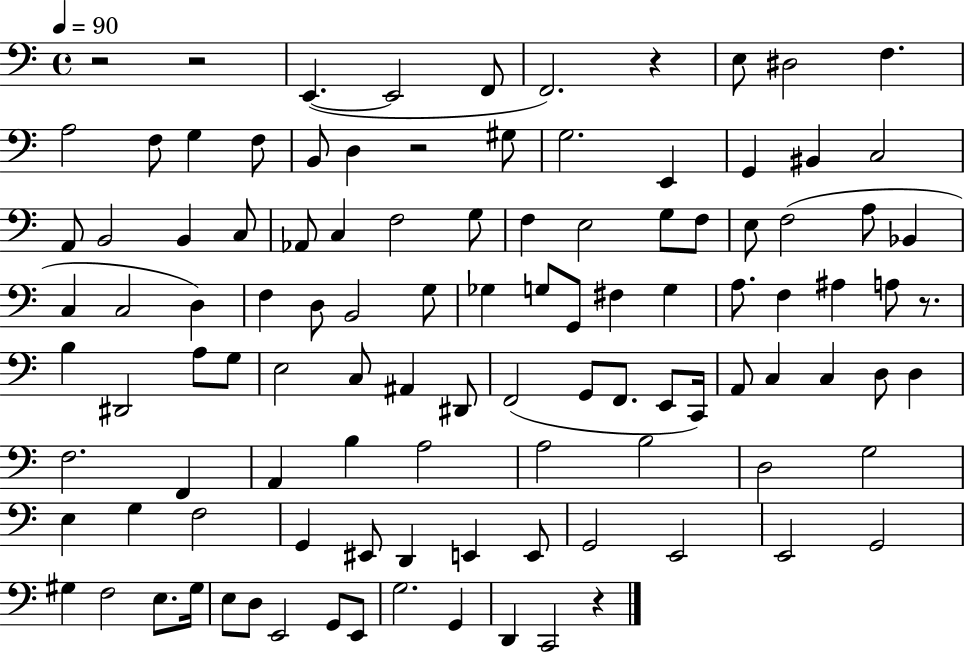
{
  \clef bass
  \time 4/4
  \defaultTimeSignature
  \key c \major
  \tempo 4 = 90
  r2 r2 | e,4.~( e,2 f,8 | f,2.) r4 | e8 dis2 f4. | \break a2 f8 g4 f8 | b,8 d4 r2 gis8 | g2. e,4 | g,4 bis,4 c2 | \break a,8 b,2 b,4 c8 | aes,8 c4 f2 g8 | f4 e2 g8 f8 | e8 f2( a8 bes,4 | \break c4 c2 d4) | f4 d8 b,2 g8 | ges4 g8 g,8 fis4 g4 | a8. f4 ais4 a8 r8. | \break b4 dis,2 a8 g8 | e2 c8 ais,4 dis,8 | f,2( g,8 f,8. e,8 c,16) | a,8 c4 c4 d8 d4 | \break f2. f,4 | a,4 b4 a2 | a2 b2 | d2 g2 | \break e4 g4 f2 | g,4 eis,8 d,4 e,4 e,8 | g,2 e,2 | e,2 g,2 | \break gis4 f2 e8. gis16 | e8 d8 e,2 g,8 e,8 | g2. g,4 | d,4 c,2 r4 | \break \bar "|."
}